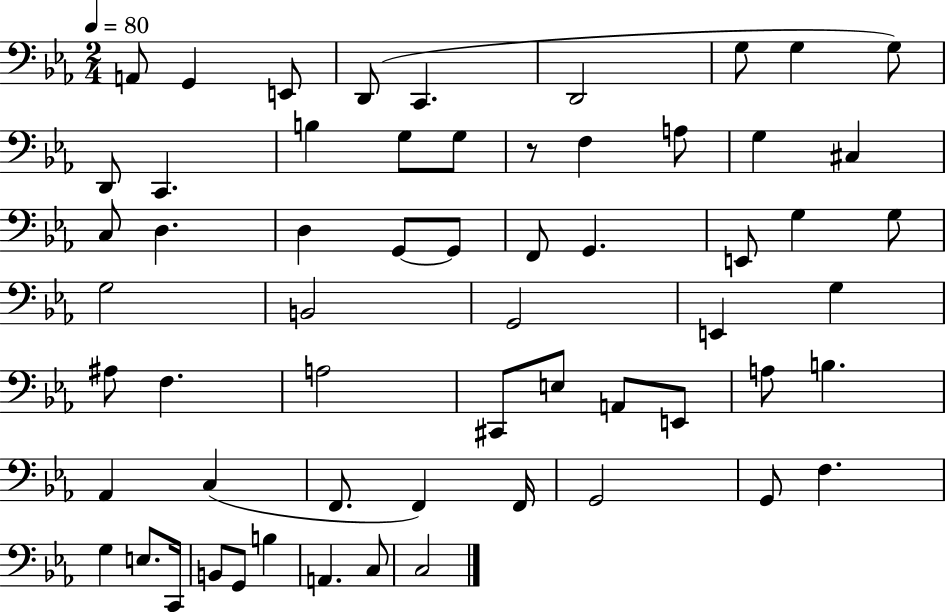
A2/e G2/q E2/e D2/e C2/q. D2/h G3/e G3/q G3/e D2/e C2/q. B3/q G3/e G3/e R/e F3/q A3/e G3/q C#3/q C3/e D3/q. D3/q G2/e G2/e F2/e G2/q. E2/e G3/q G3/e G3/h B2/h G2/h E2/q G3/q A#3/e F3/q. A3/h C#2/e E3/e A2/e E2/e A3/e B3/q. Ab2/q C3/q F2/e. F2/q F2/s G2/h G2/e F3/q. G3/q E3/e. C2/s B2/e G2/e B3/q A2/q. C3/e C3/h